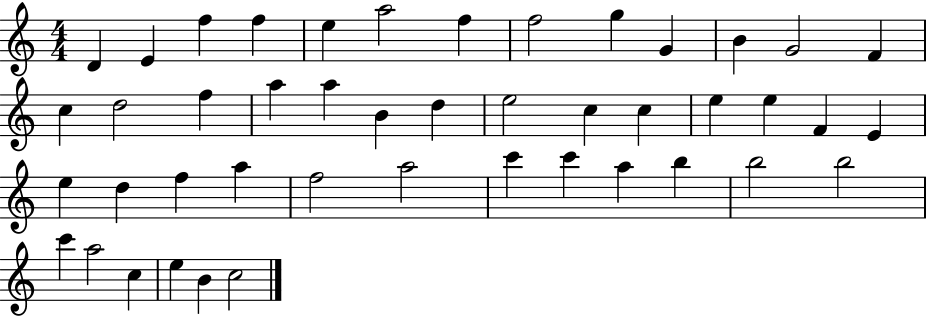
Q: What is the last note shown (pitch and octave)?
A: C5